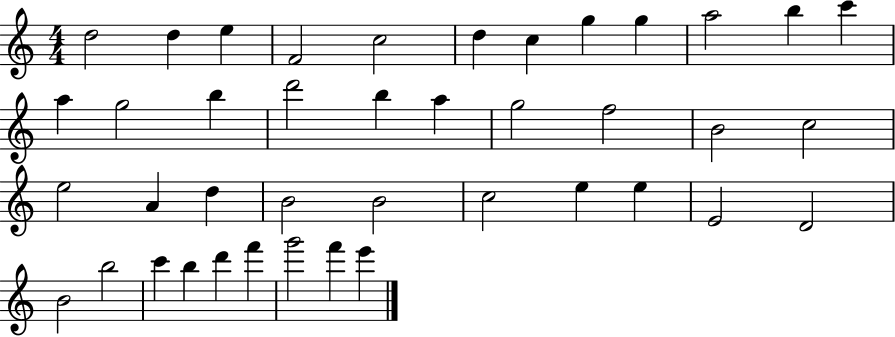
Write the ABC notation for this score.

X:1
T:
M:4/4
L:1/8
K:C
d4 d2 e2 | F4 c4 | d2 c2 g2 g2 | a4 b2 c'2 |
a2 g4 b2 | d'4 b2 a2 | g4 f4 | B4 c4 |
e4 A2 d2 | B4 B4 | c4 e2 e2 | E4 D4 |
B4 b4 | c'2 b2 d'2 f'2 | g'4 f'2 e'2 |]